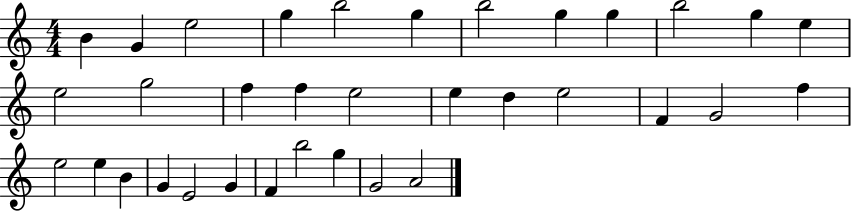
B4/q G4/q E5/h G5/q B5/h G5/q B5/h G5/q G5/q B5/h G5/q E5/q E5/h G5/h F5/q F5/q E5/h E5/q D5/q E5/h F4/q G4/h F5/q E5/h E5/q B4/q G4/q E4/h G4/q F4/q B5/h G5/q G4/h A4/h